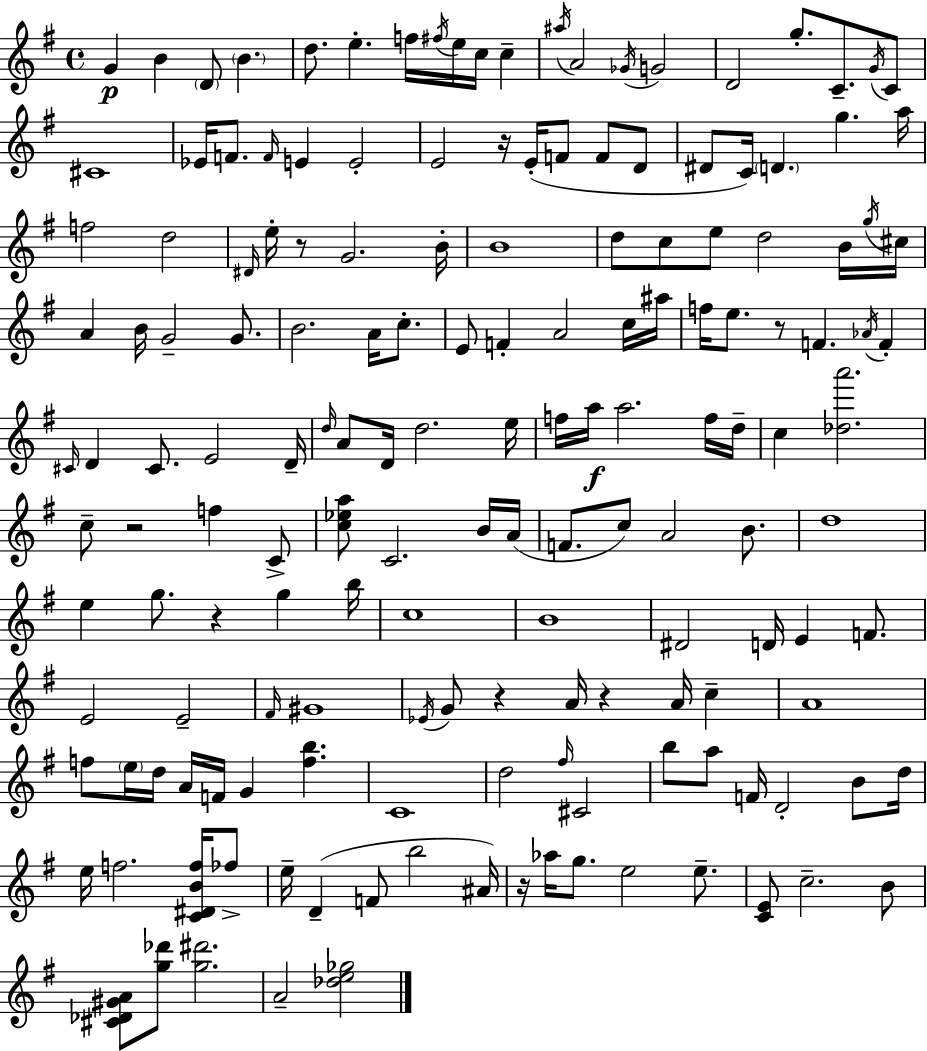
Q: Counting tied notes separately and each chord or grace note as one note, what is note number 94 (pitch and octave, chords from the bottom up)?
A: A4